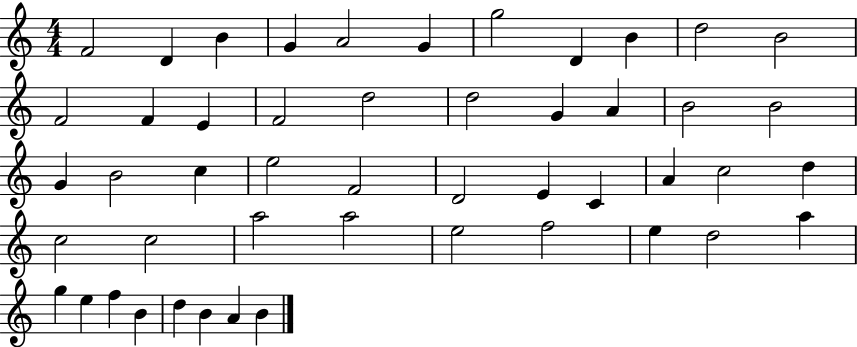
{
  \clef treble
  \numericTimeSignature
  \time 4/4
  \key c \major
  f'2 d'4 b'4 | g'4 a'2 g'4 | g''2 d'4 b'4 | d''2 b'2 | \break f'2 f'4 e'4 | f'2 d''2 | d''2 g'4 a'4 | b'2 b'2 | \break g'4 b'2 c''4 | e''2 f'2 | d'2 e'4 c'4 | a'4 c''2 d''4 | \break c''2 c''2 | a''2 a''2 | e''2 f''2 | e''4 d''2 a''4 | \break g''4 e''4 f''4 b'4 | d''4 b'4 a'4 b'4 | \bar "|."
}